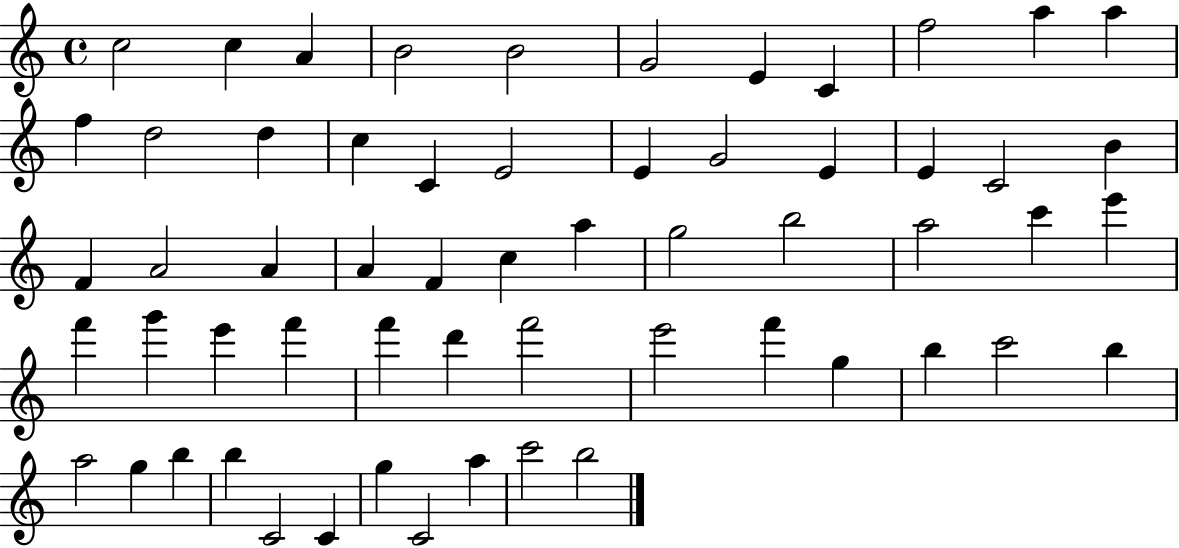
C5/h C5/q A4/q B4/h B4/h G4/h E4/q C4/q F5/h A5/q A5/q F5/q D5/h D5/q C5/q C4/q E4/h E4/q G4/h E4/q E4/q C4/h B4/q F4/q A4/h A4/q A4/q F4/q C5/q A5/q G5/h B5/h A5/h C6/q E6/q F6/q G6/q E6/q F6/q F6/q D6/q F6/h E6/h F6/q G5/q B5/q C6/h B5/q A5/h G5/q B5/q B5/q C4/h C4/q G5/q C4/h A5/q C6/h B5/h